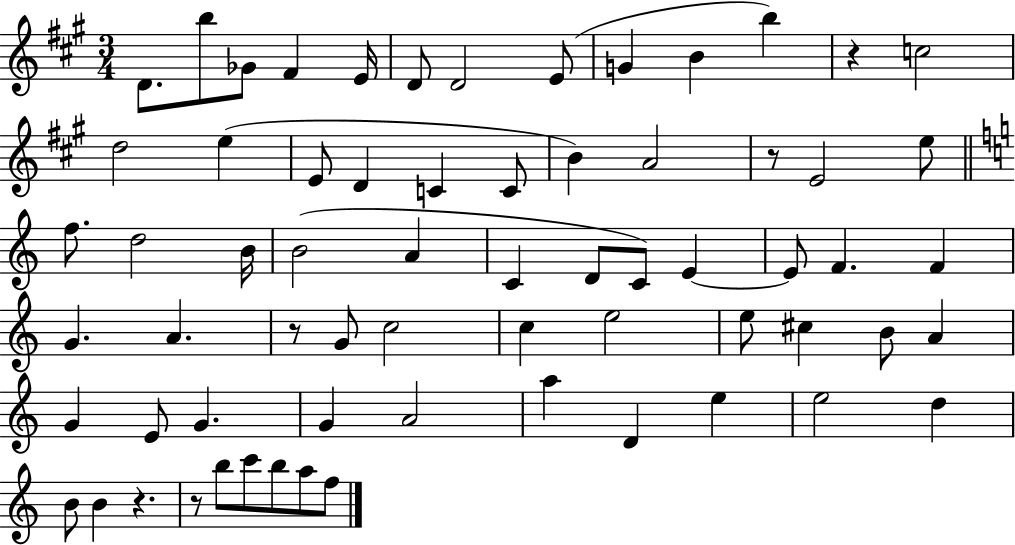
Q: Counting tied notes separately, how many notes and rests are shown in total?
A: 66